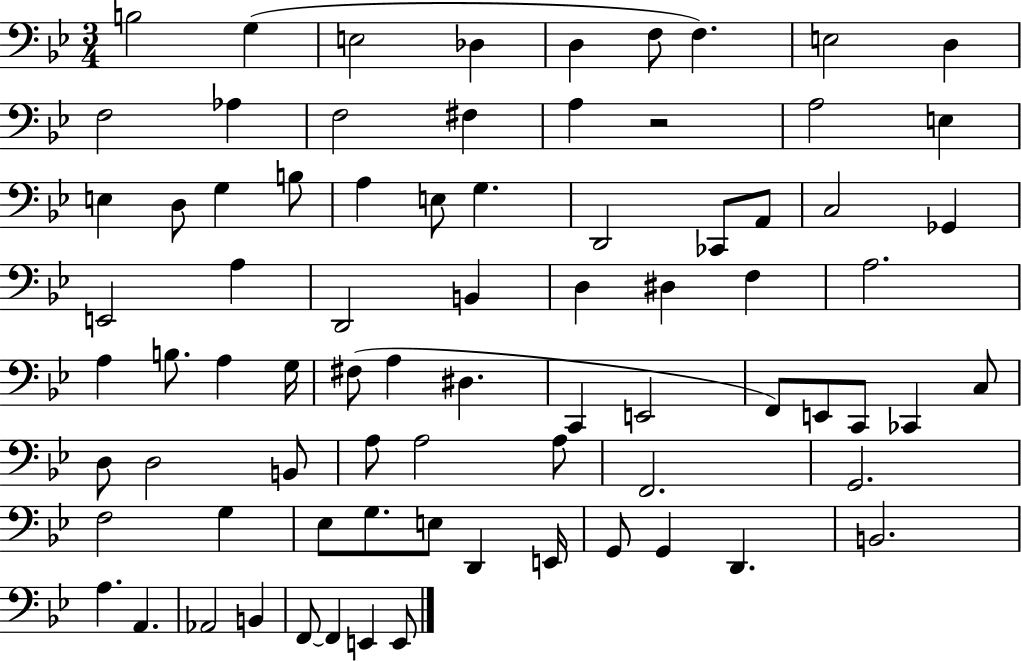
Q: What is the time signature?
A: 3/4